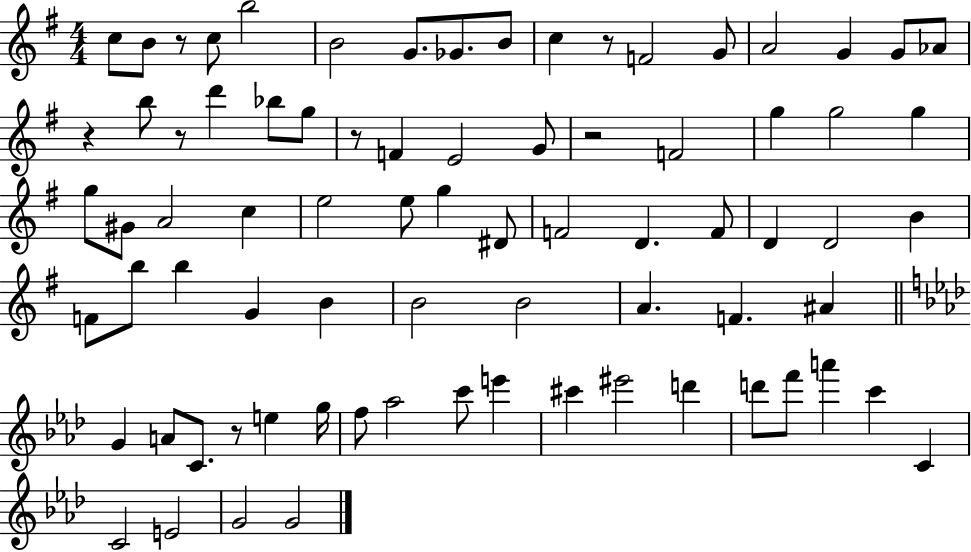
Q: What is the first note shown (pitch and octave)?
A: C5